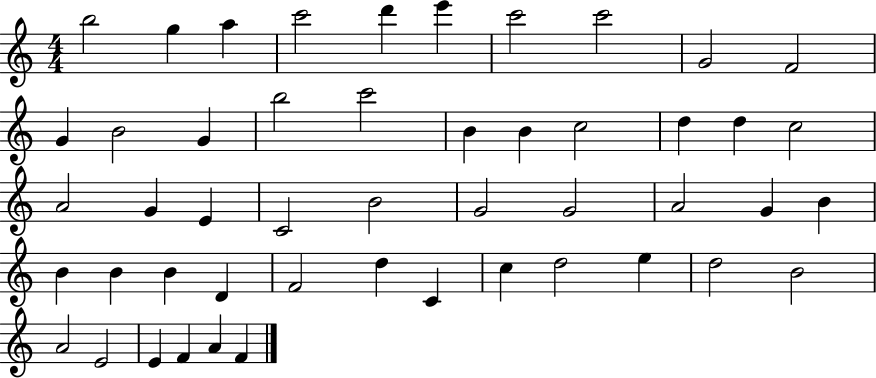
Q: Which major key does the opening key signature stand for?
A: C major